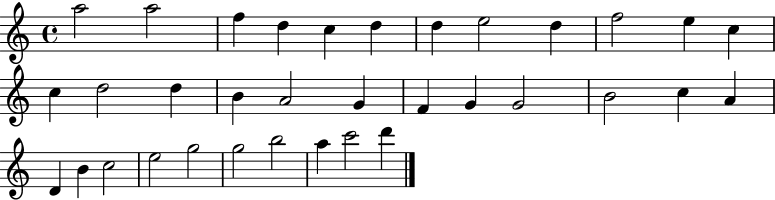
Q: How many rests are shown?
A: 0